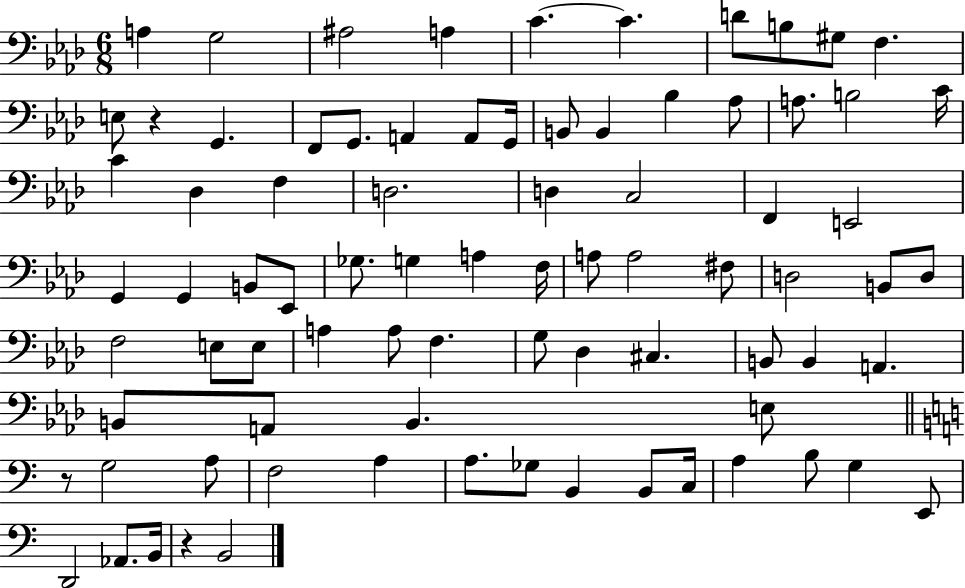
{
  \clef bass
  \numericTimeSignature
  \time 6/8
  \key aes \major
  a4 g2 | ais2 a4 | c'4.~ c'4. | d'8 b8 gis8 f4. | \break e8 r4 g,4. | f,8 g,8. a,4 a,8 g,16 | b,8 b,4 bes4 aes8 | a8. b2 c'16 | \break c'4 des4 f4 | d2. | d4 c2 | f,4 e,2 | \break g,4 g,4 b,8 ees,8 | ges8. g4 a4 f16 | a8 a2 fis8 | d2 b,8 d8 | \break f2 e8 e8 | a4 a8 f4. | g8 des4 cis4. | b,8 b,4 a,4. | \break b,8 a,8 b,4. e8 | \bar "||" \break \key a \minor r8 g2 a8 | f2 a4 | a8. ges8 b,4 b,8 c16 | a4 b8 g4 e,8 | \break d,2 aes,8. b,16 | r4 b,2 | \bar "|."
}